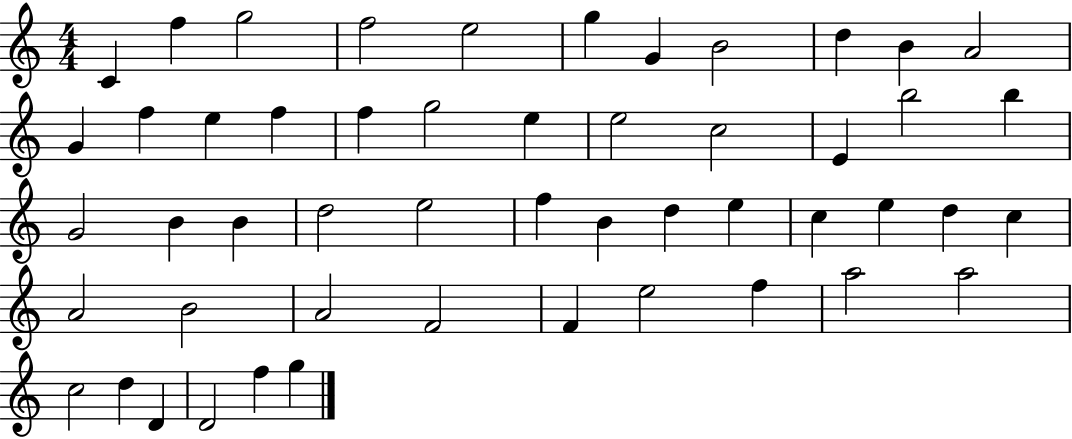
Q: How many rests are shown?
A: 0